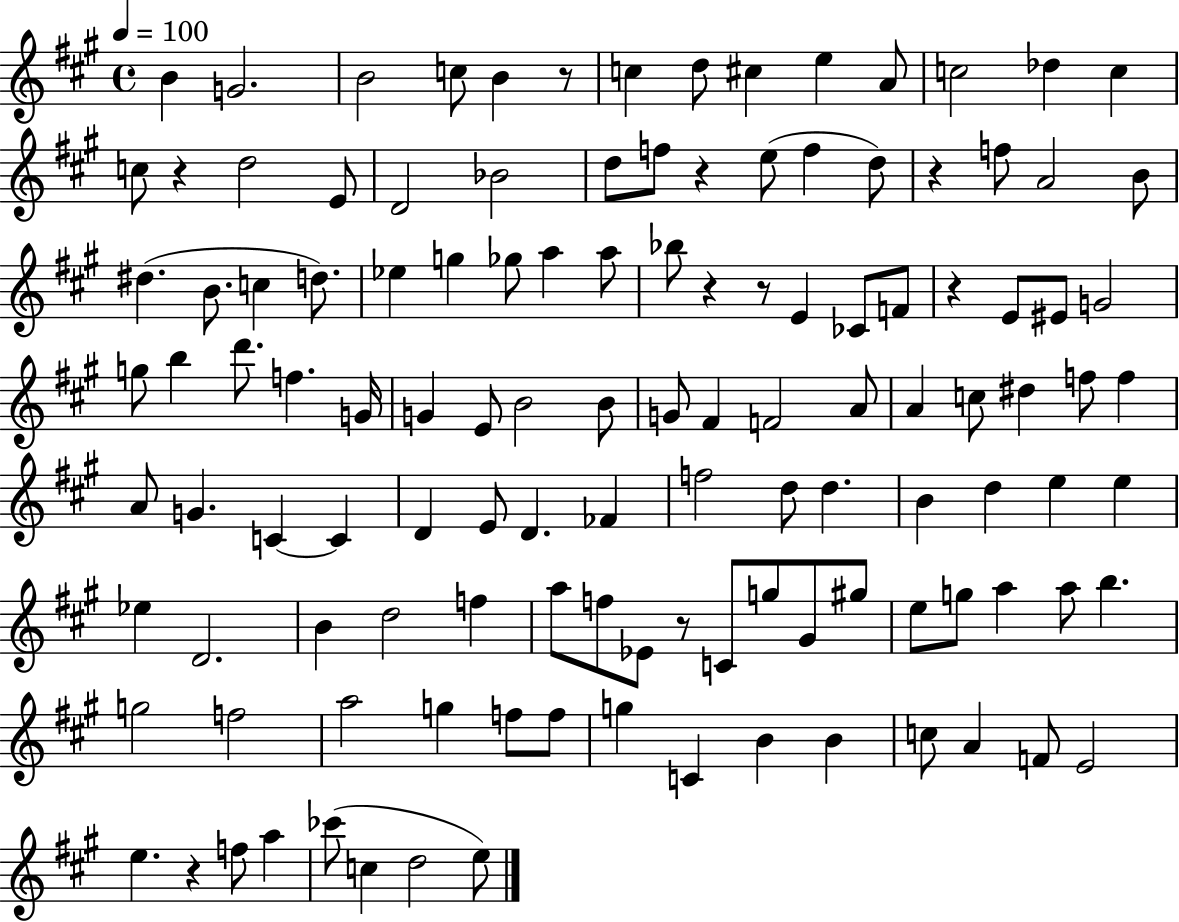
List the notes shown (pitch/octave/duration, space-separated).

B4/q G4/h. B4/h C5/e B4/q R/e C5/q D5/e C#5/q E5/q A4/e C5/h Db5/q C5/q C5/e R/q D5/h E4/e D4/h Bb4/h D5/e F5/e R/q E5/e F5/q D5/e R/q F5/e A4/h B4/e D#5/q. B4/e. C5/q D5/e. Eb5/q G5/q Gb5/e A5/q A5/e Bb5/e R/q R/e E4/q Cb4/e F4/e R/q E4/e E#4/e G4/h G5/e B5/q D6/e. F5/q. G4/s G4/q E4/e B4/h B4/e G4/e F#4/q F4/h A4/e A4/q C5/e D#5/q F5/e F5/q A4/e G4/q. C4/q C4/q D4/q E4/e D4/q. Fb4/q F5/h D5/e D5/q. B4/q D5/q E5/q E5/q Eb5/q D4/h. B4/q D5/h F5/q A5/e F5/e Eb4/e R/e C4/e G5/e G#4/e G#5/e E5/e G5/e A5/q A5/e B5/q. G5/h F5/h A5/h G5/q F5/e F5/e G5/q C4/q B4/q B4/q C5/e A4/q F4/e E4/h E5/q. R/q F5/e A5/q Cb6/e C5/q D5/h E5/e